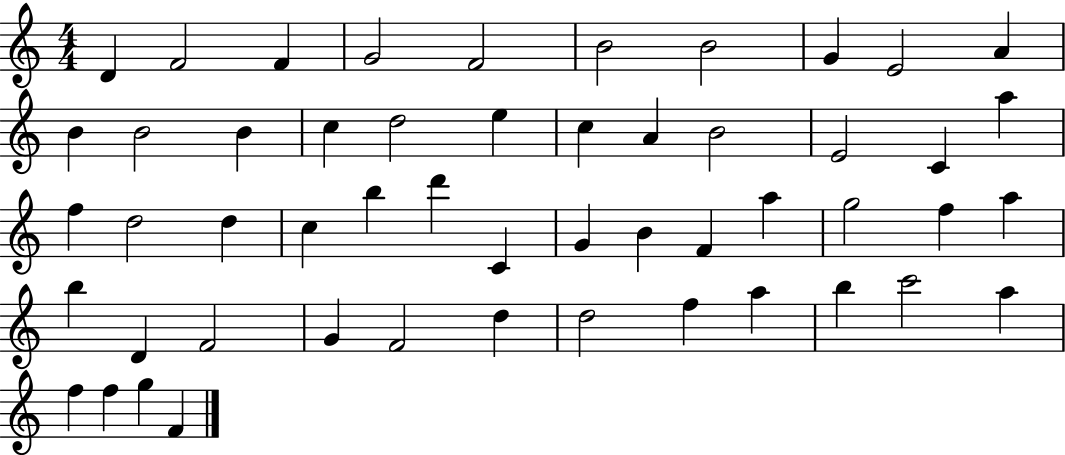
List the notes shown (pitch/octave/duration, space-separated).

D4/q F4/h F4/q G4/h F4/h B4/h B4/h G4/q E4/h A4/q B4/q B4/h B4/q C5/q D5/h E5/q C5/q A4/q B4/h E4/h C4/q A5/q F5/q D5/h D5/q C5/q B5/q D6/q C4/q G4/q B4/q F4/q A5/q G5/h F5/q A5/q B5/q D4/q F4/h G4/q F4/h D5/q D5/h F5/q A5/q B5/q C6/h A5/q F5/q F5/q G5/q F4/q